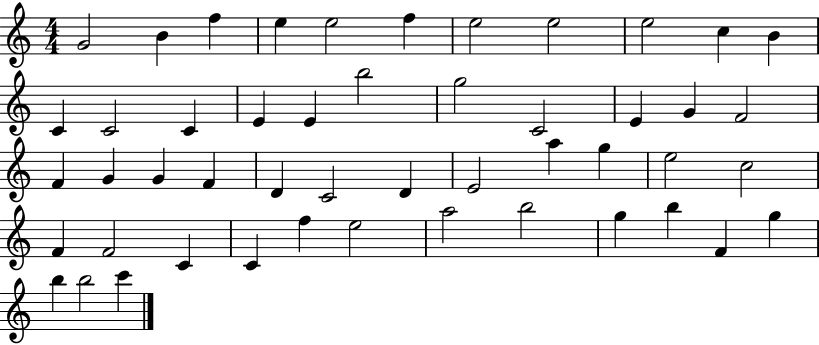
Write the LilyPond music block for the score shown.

{
  \clef treble
  \numericTimeSignature
  \time 4/4
  \key c \major
  g'2 b'4 f''4 | e''4 e''2 f''4 | e''2 e''2 | e''2 c''4 b'4 | \break c'4 c'2 c'4 | e'4 e'4 b''2 | g''2 c'2 | e'4 g'4 f'2 | \break f'4 g'4 g'4 f'4 | d'4 c'2 d'4 | e'2 a''4 g''4 | e''2 c''2 | \break f'4 f'2 c'4 | c'4 f''4 e''2 | a''2 b''2 | g''4 b''4 f'4 g''4 | \break b''4 b''2 c'''4 | \bar "|."
}